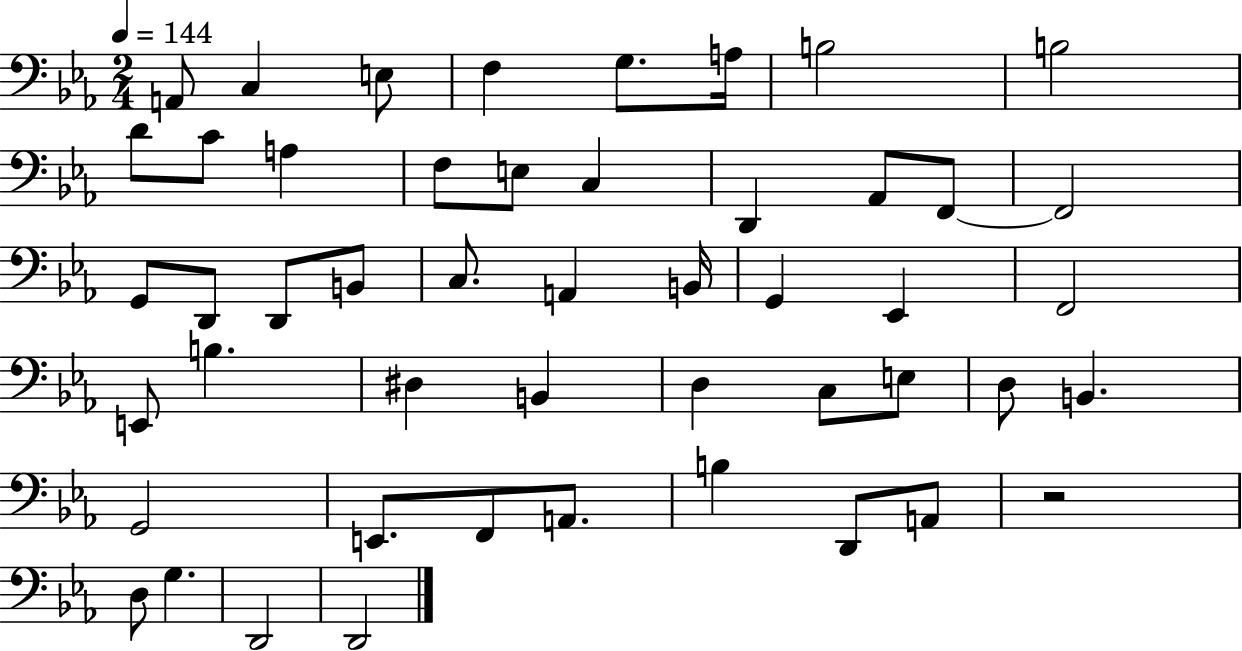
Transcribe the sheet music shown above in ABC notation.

X:1
T:
M:2/4
L:1/8
Q:1/4=144
K:Eb clef=bass
=A,, C,2 =E, | F,2 G,3/2 =A,/2 | =B,4 | =B,4 |
D C =A,2 | F, =E, C,2 | D,,2 A,, F,,- | F,,4 |
G,, D,, D,, =B,, | C,3/2 =A,,2 =B,,/2 | G,,2 E,,2 | F,,4 |
=E,, =B,3 | ^D,2 =B,,2 | D,2 C, =E, | D, =B,,3 |
G,,4 | =E,,3/2 F,, =A,,3/2 | =B,2 D,, =A,, | z4 |
D, G,3 | D,,4 | D,,4 |]